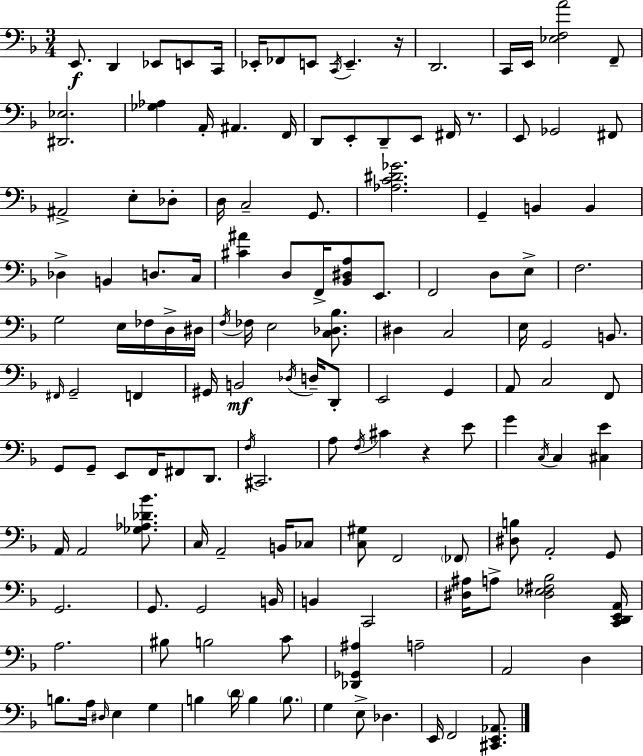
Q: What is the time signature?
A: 3/4